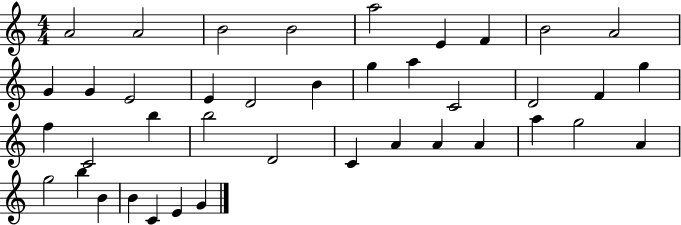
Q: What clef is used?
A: treble